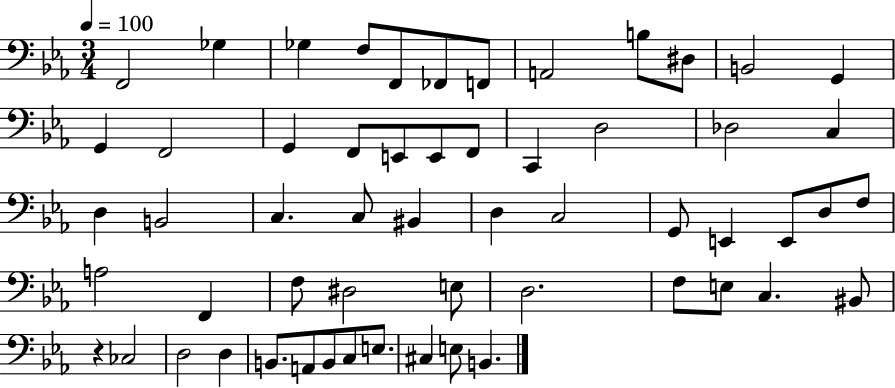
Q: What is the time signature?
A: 3/4